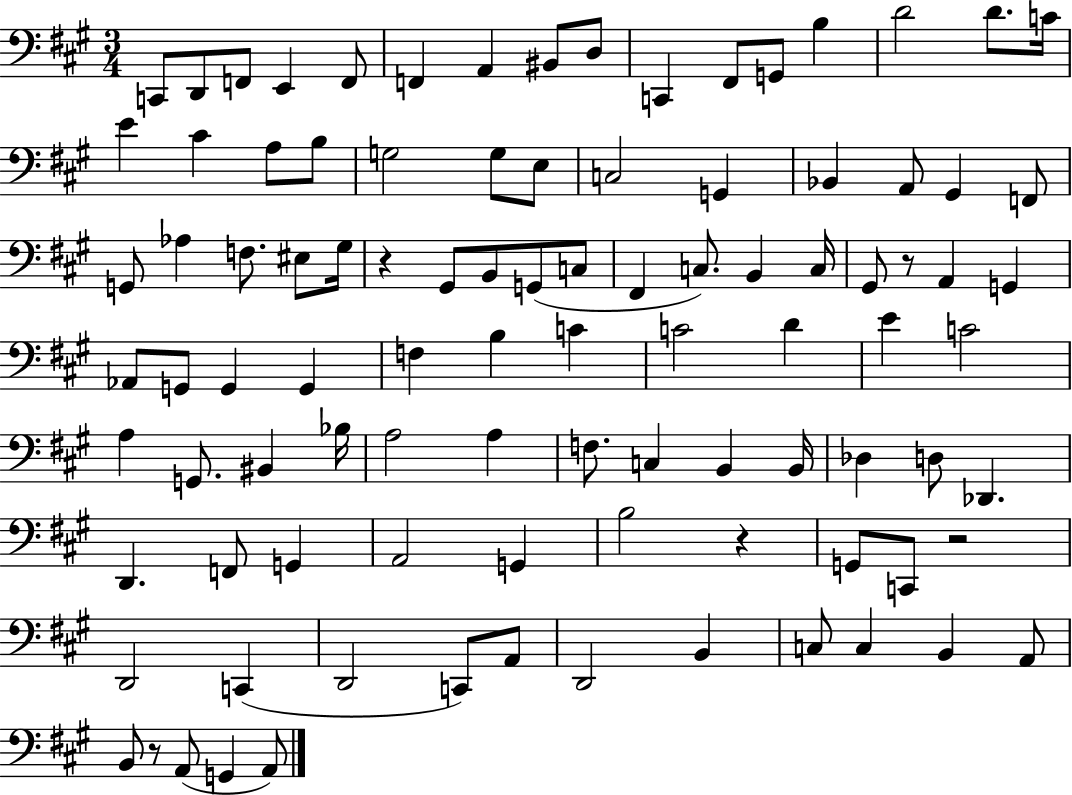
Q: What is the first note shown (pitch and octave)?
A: C2